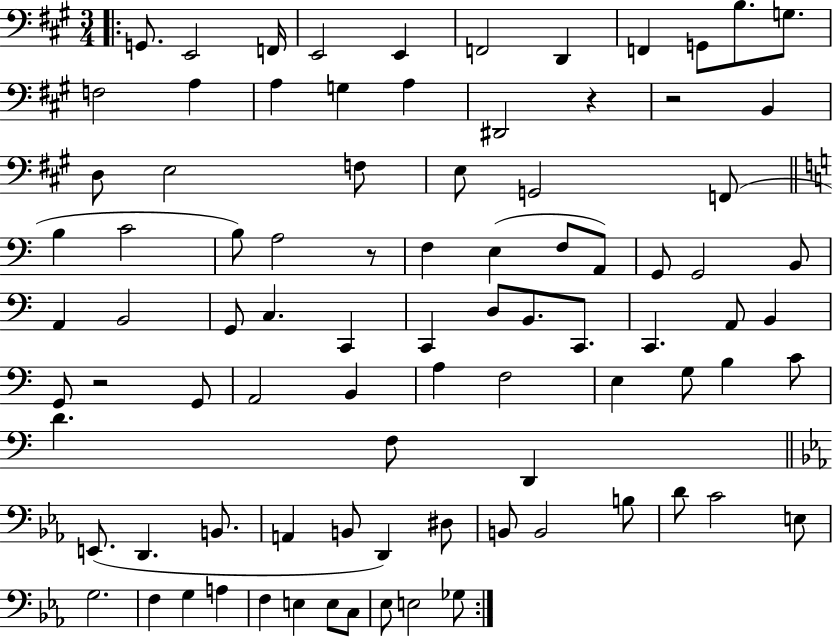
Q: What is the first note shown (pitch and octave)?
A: G2